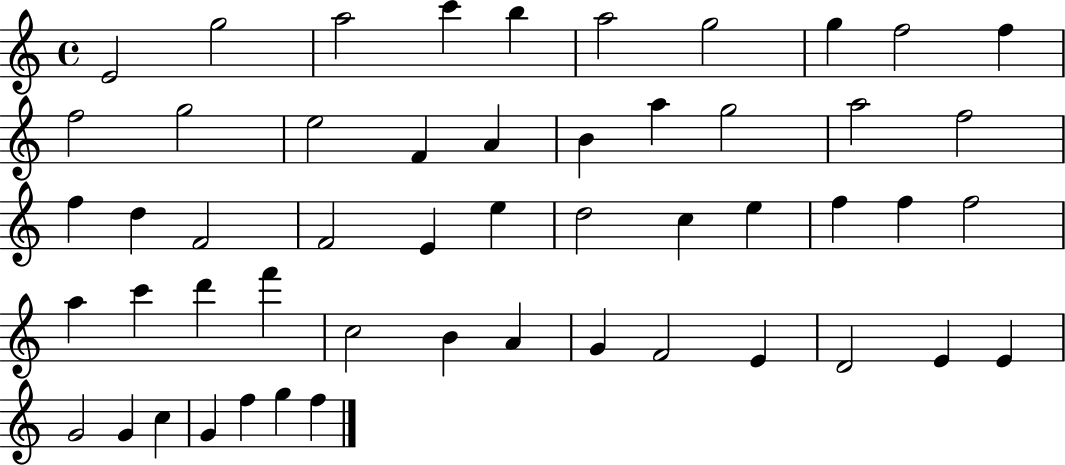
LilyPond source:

{
  \clef treble
  \time 4/4
  \defaultTimeSignature
  \key c \major
  e'2 g''2 | a''2 c'''4 b''4 | a''2 g''2 | g''4 f''2 f''4 | \break f''2 g''2 | e''2 f'4 a'4 | b'4 a''4 g''2 | a''2 f''2 | \break f''4 d''4 f'2 | f'2 e'4 e''4 | d''2 c''4 e''4 | f''4 f''4 f''2 | \break a''4 c'''4 d'''4 f'''4 | c''2 b'4 a'4 | g'4 f'2 e'4 | d'2 e'4 e'4 | \break g'2 g'4 c''4 | g'4 f''4 g''4 f''4 | \bar "|."
}